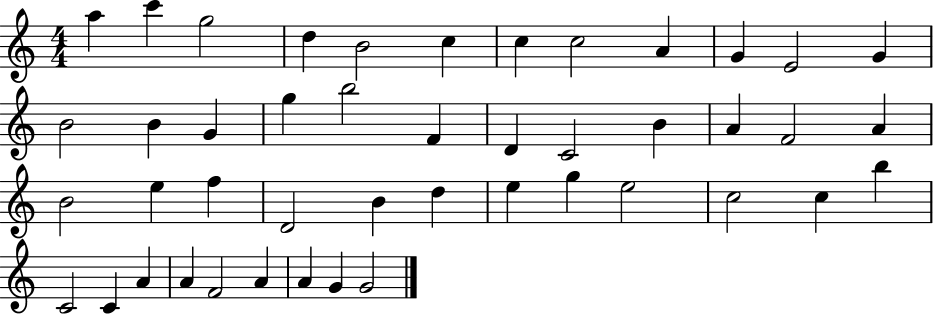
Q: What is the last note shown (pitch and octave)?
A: G4